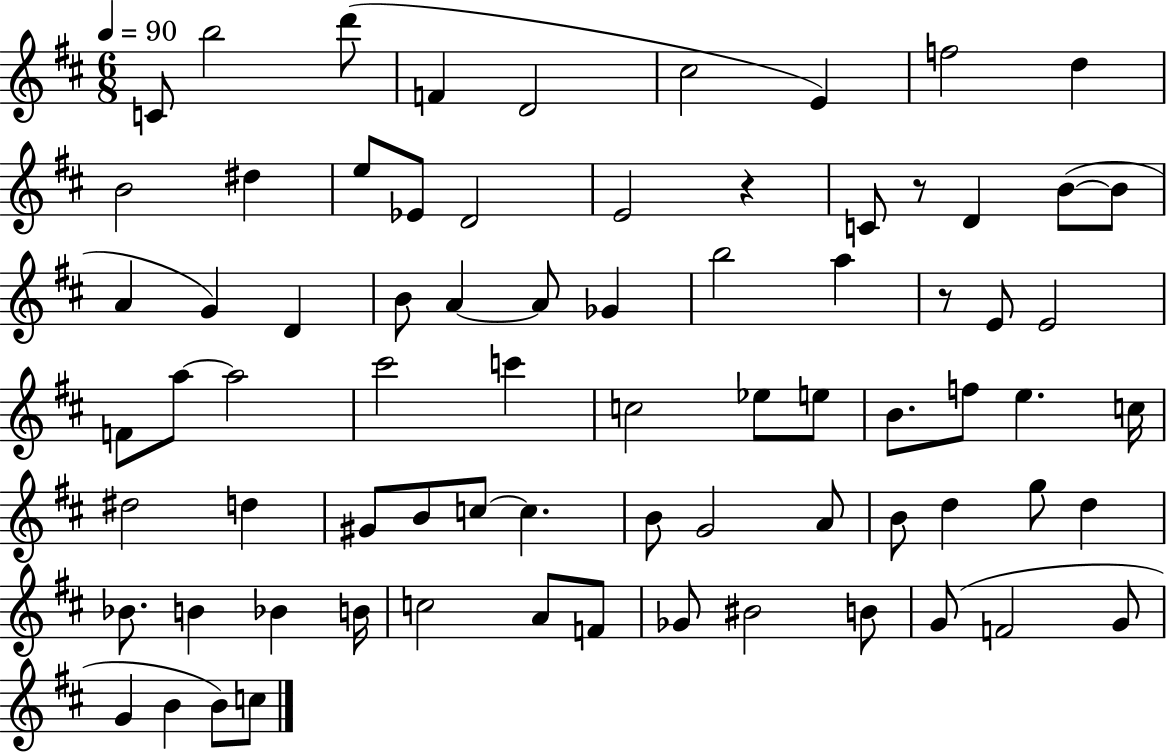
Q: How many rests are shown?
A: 3